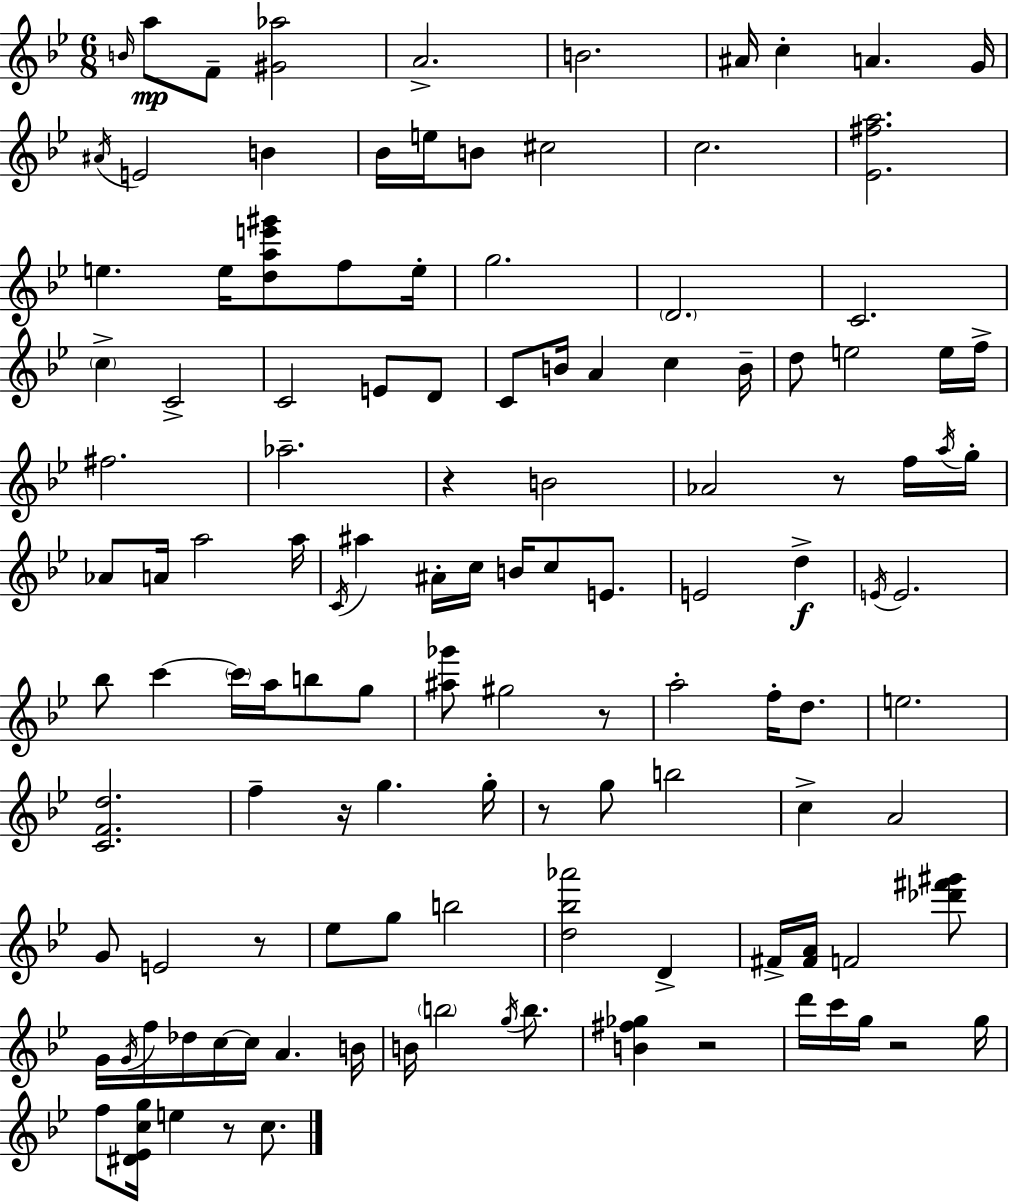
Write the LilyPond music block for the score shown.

{
  \clef treble
  \numericTimeSignature
  \time 6/8
  \key bes \major
  \grace { b'16 }\mp a''8 f'8-- <gis' aes''>2 | a'2.-> | b'2. | ais'16 c''4-. a'4. g'16 | \break \acciaccatura { ais'16 } e'2 b'4 | bes'16 e''16 b'8 cis''2 | c''2. | <ees' fis'' a''>2. | \break e''4. e''16 <d'' a'' e''' gis'''>8 f''8 e''16-. | g''2. | \parenthesize d'2. | c'2. | \break \parenthesize c''4-> c'2-> | c'2 e'8 d'8 | c'8 b'16 a'4 c''4 b'16-- | d''8 e''2 e''16 f''16-> | \break fis''2. | aes''2.-- | r4 b'2 | aes'2 r8 f''16 \acciaccatura { a''16 } g''16-. | \break aes'8 a'16 a''2 a''16 | \acciaccatura { c'16 } ais''4 ais'16-. c''16 b'16 c''8 e'8. | e'2 d''4->\f | \acciaccatura { e'16 } e'2. | \break bes''8 c'''4~ \parenthesize c'''16 a''16 b''8 g''8 | <ais'' ges'''>8 gis''2 r8 | a''2-. f''16-. d''8. | e''2. | \break <c' f' d''>2. | f''4-- r16 g''4. g''16-. | r8 g''8 b''2 | c''4-> a'2 | \break g'8 e'2 r8 | ees''8 g''8 b''2 | <d'' bes'' aes'''>2 d'4-> | fis'16-> <fis' a'>16 f'2 <des''' fis''' gis'''>8 | \break g'16 \acciaccatura { g'16 } f''16 des''16 c''16~ c''16 a'4. b'16 | b'16 \parenthesize b''2 \acciaccatura { g''16 } b''8. | <b' fis'' ges''>4 r2 | d'''16 c'''16 g''16 r2 g''16 | \break f''8 <dis' ees' c'' g''>16 e''4 r8 c''8. | \bar "|."
}